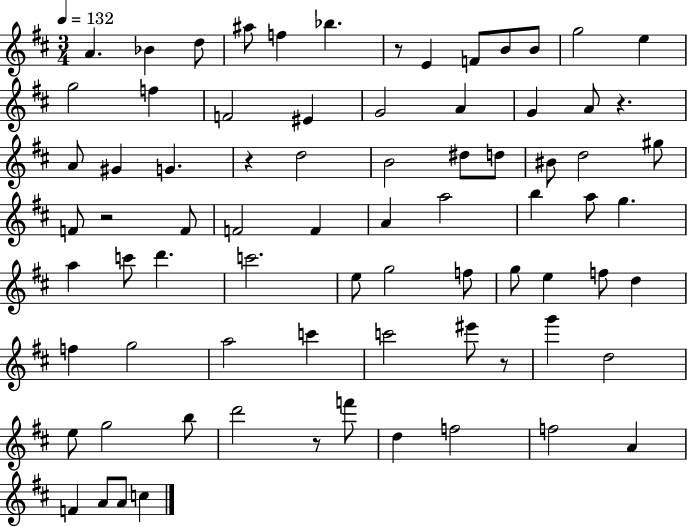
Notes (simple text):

A4/q. Bb4/q D5/e A#5/e F5/q Bb5/q. R/e E4/q F4/e B4/e B4/e G5/h E5/q G5/h F5/q F4/h E#4/q G4/h A4/q G4/q A4/e R/q. A4/e G#4/q G4/q. R/q D5/h B4/h D#5/e D5/e B#4/e D5/h G#5/e F4/e R/h F4/e F4/h F4/q A4/q A5/h B5/q A5/e G5/q. A5/q C6/e D6/q. C6/h. E5/e G5/h F5/e G5/e E5/q F5/e D5/q F5/q G5/h A5/h C6/q C6/h E#6/e R/e G6/q D5/h E5/e G5/h B5/e D6/h R/e F6/e D5/q F5/h F5/h A4/q F4/q A4/e A4/e C5/q